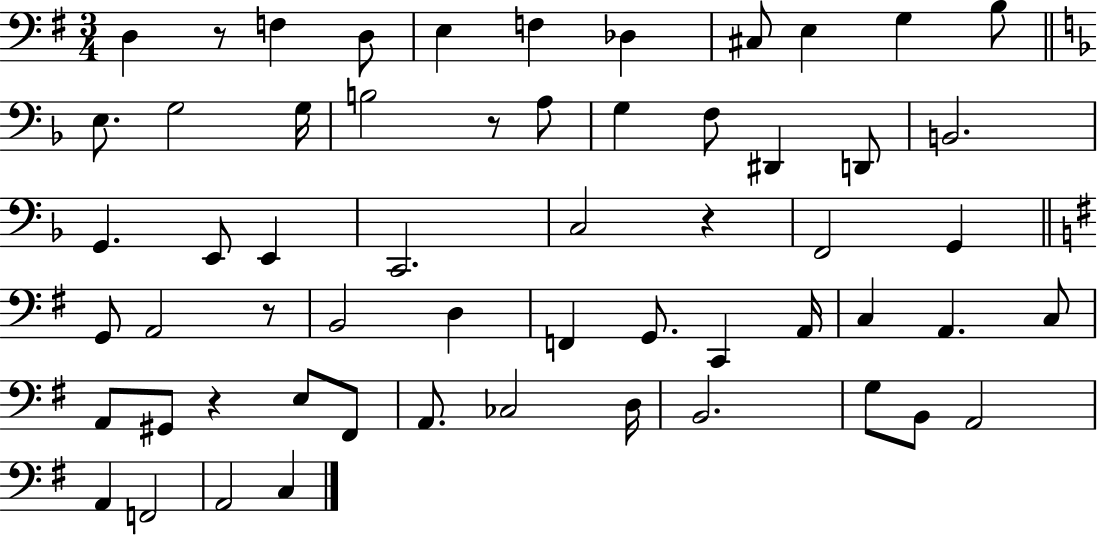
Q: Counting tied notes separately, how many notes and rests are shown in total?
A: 58